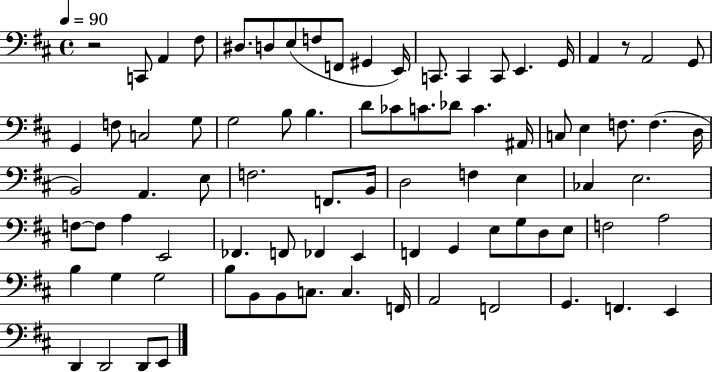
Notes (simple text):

R/h C2/e A2/q F#3/e D#3/e. D3/e E3/e F3/e F2/e G#2/q E2/s C2/e. C2/q C2/e E2/q. G2/s A2/q R/e A2/h G2/e G2/q F3/e C3/h G3/e G3/h B3/e B3/q. D4/e Cb4/e C4/e. Db4/e C4/q. A#2/s C3/e E3/q F3/e. F3/q. D3/s B2/h A2/q. E3/e F3/h. F2/e. B2/s D3/h F3/q E3/q Cb3/q E3/h. F3/e F3/e A3/q E2/h Fb2/q. F2/e Fb2/q E2/q F2/q G2/q E3/e G3/e D3/e E3/e F3/h A3/h B3/q G3/q G3/h B3/e B2/e B2/e C3/e. C3/q. F2/s A2/h F2/h G2/q. F2/q. E2/q D2/q D2/h D2/e E2/e